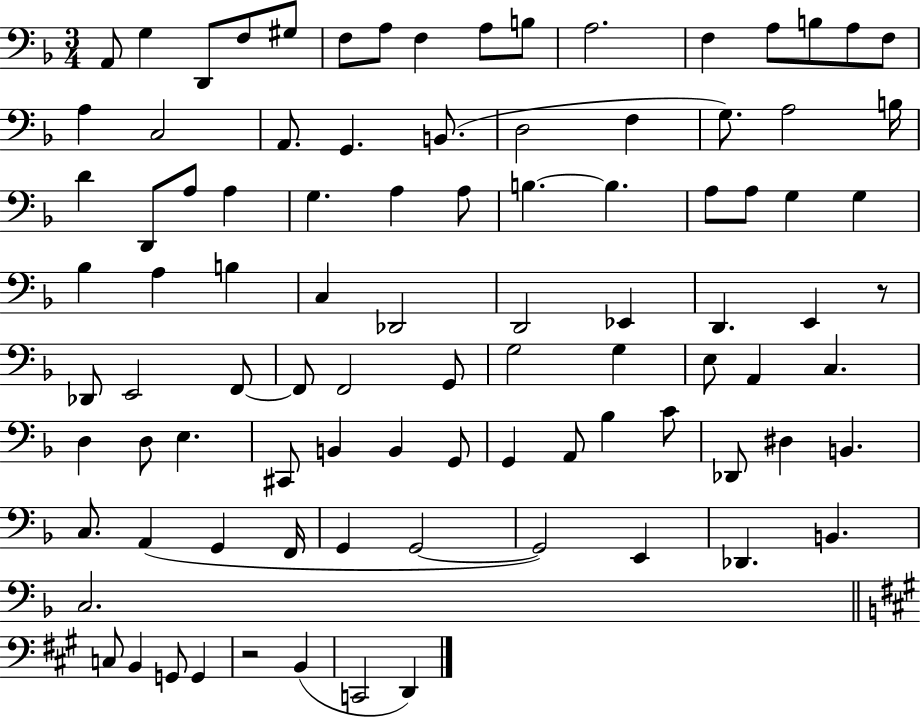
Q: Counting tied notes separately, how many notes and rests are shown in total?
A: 93